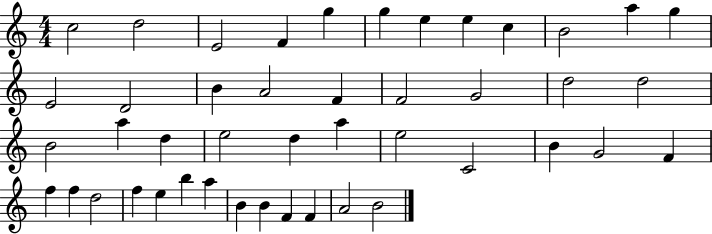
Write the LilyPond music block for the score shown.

{
  \clef treble
  \numericTimeSignature
  \time 4/4
  \key c \major
  c''2 d''2 | e'2 f'4 g''4 | g''4 e''4 e''4 c''4 | b'2 a''4 g''4 | \break e'2 d'2 | b'4 a'2 f'4 | f'2 g'2 | d''2 d''2 | \break b'2 a''4 d''4 | e''2 d''4 a''4 | e''2 c'2 | b'4 g'2 f'4 | \break f''4 f''4 d''2 | f''4 e''4 b''4 a''4 | b'4 b'4 f'4 f'4 | a'2 b'2 | \break \bar "|."
}